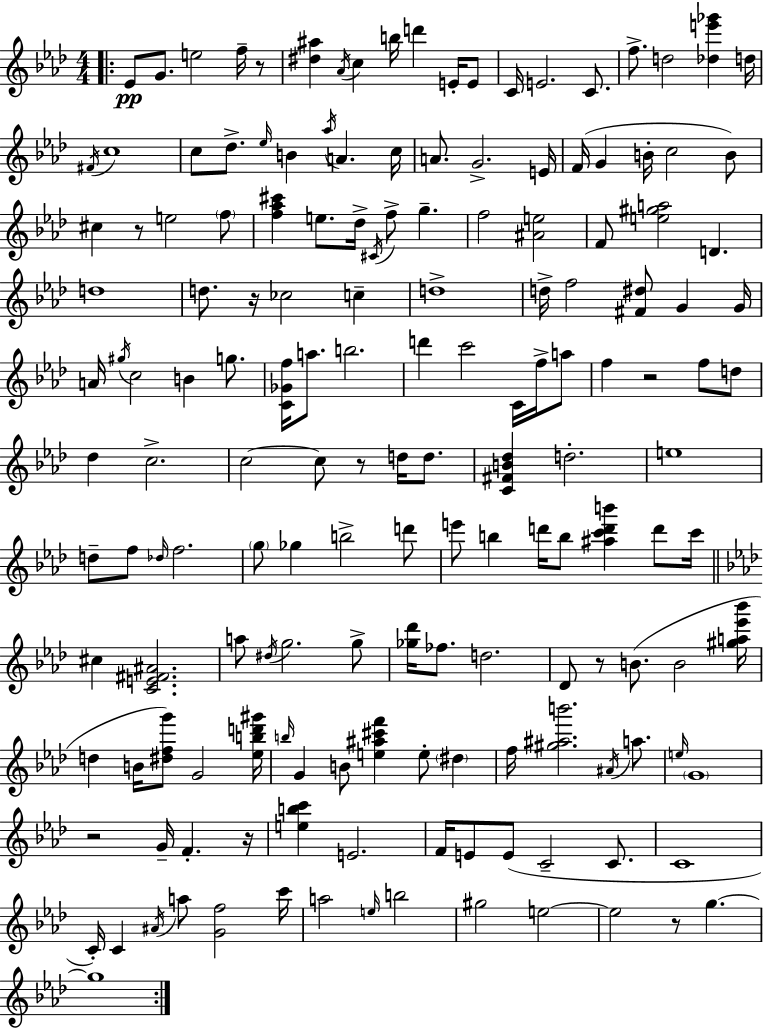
X:1
T:
M:4/4
L:1/8
K:Ab
|: !pp!E G3/2 =e4 !tenuto!f/2 z | [^d^a]2 {/_A/2} c2 =b/2 =d'2 .=E/2 =E | C/2 =E6 C3/2 | !accent!f3/2 =d4 [_d=e'_g']2 =d/2 |
{/^F/2} c8 | c !accent!d3/2 {e/2} =B2 {/a/2} =A3 c/2 | =A3/2 !accent!G6 =E/2 | (F/2 G2 .=B/2 c4 =B) |
^c2 z =e4 f | [fa^c']2 =e3/2 !accent!d/2 {/^C/2} !accent!f !tenuto!g3 | f4 [^A=e]4 | F [=e^g=a]4 =D3 |
=d8 | =d3/2 z/2 _c4 !tenuto!=c2 | !accent!=d8 | !accent!=d/2 f4 [^F^d] G2 G/2 |
=A/2 {/^g/2} c4 =B2 =g3/2 | [C_Gf]/2 =a3/2 =b6 | =d'2 c'4 C/2 !accent!f/2 =a | f2 z4 f =d |
d2 !accent!c6 | c4- c z =d/2 =d3/2 | [C^F=Bd]2 .=d6 | =e8 |
!tenuto!=d f {_d/2} f6 | g _g2 !accent!=b4 =d' | =e' =b2 =d'/2 =b [^ac'=d'=b']2 =d' c'/2 ||
K:Fm
^c2 [=C=E^F^A]6 | =a {/^d/2} g6 !accent!g | [_gd']/2 _f3/2 =d6 | D z (=B3/2 =B4 [^g=ae'_b']/2 |
=d2 =B/2 [^dfg']) G4 [e=b=d'^g']/2 | {=b/2} G2 =B [=e^a^c'f']2 .=e ^d2 | f/2 [^g^a=b']6 {/^A/2} =a3/2 | {=e/2} G8 |
z4 !tenuto!G/2 .F3 z/2 | [=e=bc']2 =E6 | F/2 =E (=E !tenuto!C4 C3/2 | C8 |
.C/2) C2 {/^A/2} =a [Gf]4 c'/2 | =a4 {=e/2} =b4 | ^g4 =e4- | =e4 z g3- |
g8 :|